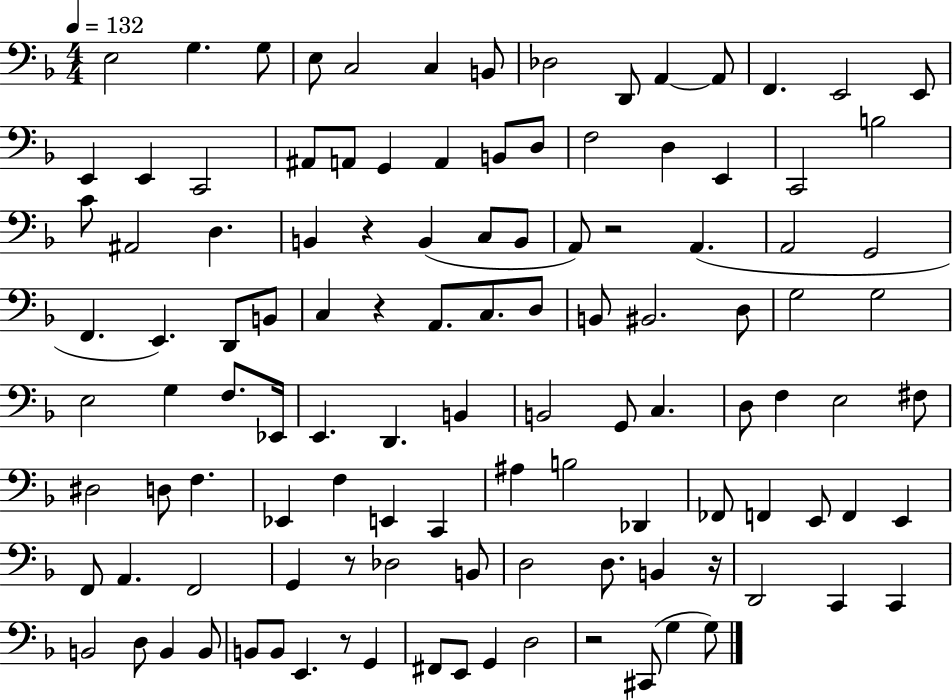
X:1
T:
M:4/4
L:1/8
Q:1/4=132
K:F clef=bass
E,4 G,3 G, | E, C,4 C,2 =B,, | _D,4 =D,, A,,2- A,, | F,,3 E,,4 E,, |
E,,2 E,,2 C,,4 | ^A,, =A,, G,,2 =A,,2 =B,, D, | F,4 D,2 E,,2 | C,,4 =B,4 |
C ^A,,4 D,3 | =B,,2 z2 (=B,,2 C, =B,, | A,,) z4 (A,,3 | A,,4 G,,4 |
F,,3 E,,3) D,, =B,, | C,2 z2 A,,3/2 C,3/2 D, | =B,, ^B,,6 D, | G,4 G,4 |
E,4 G,2 F,3/2 _E,,/2 | E,,3 D,,3 =B,,2 | =B,,4 G,, C,3 | D, F,2 E,4 ^F, |
^D,4 =D, F,3 | _E,,2 F,2 =E,,2 C,,2 | ^A,2 =B,4 _D,,2 | _F,, =F,,2 E,, =F,,2 E,,2 |
F,, A,,3 F,,4 | G,,2 z _D,4 =B,, | D,4 D,3/2 =B,,2 z/2 | D,,4 C,,2 C,,2 |
=B,,4 D, =B,,2 =B,, | =B,, =B,, E,,3 z G,,2 | ^F,, E,, G,,2 D,4 | z4 (^C,, G,2 G,) |]